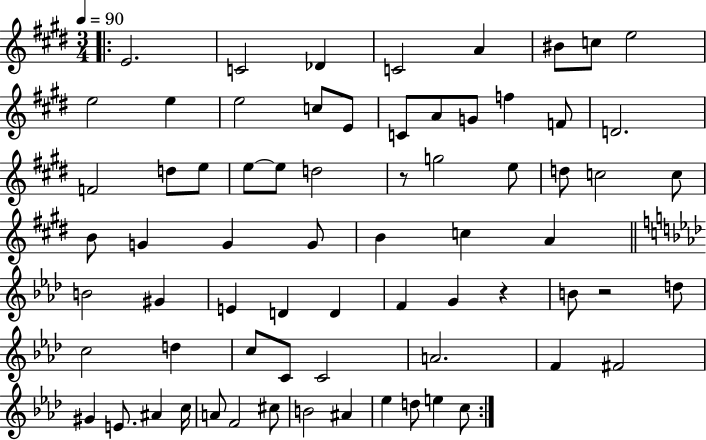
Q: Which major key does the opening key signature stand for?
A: E major